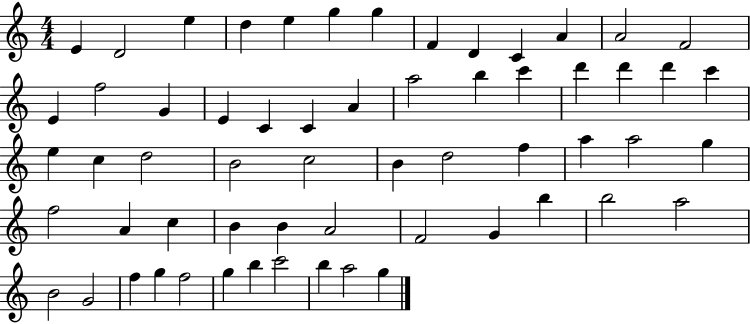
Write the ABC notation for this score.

X:1
T:
M:4/4
L:1/8
K:C
E2 D4 e2 | d2 e2 g2 g2 | F2 D2 C2 A2 | A4 F4 |
E2 f4 G2 | E2 C2 C2 A2 | a4 b2 c'2 | d'2 d'2 d'2 c'2 |
e2 c2 d4 | B4 c4 | B2 d4 f2 | a2 a4 g2 |
f4 A2 c2 | B2 B2 A4 | F4 G2 b2 | b4 a4 |
B4 G4 | f2 g2 f4 | g2 b2 c'4 | b2 a4 g2 |]